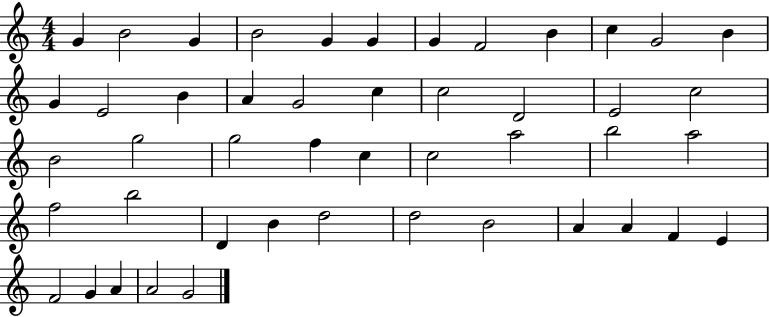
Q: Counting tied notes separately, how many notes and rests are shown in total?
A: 47